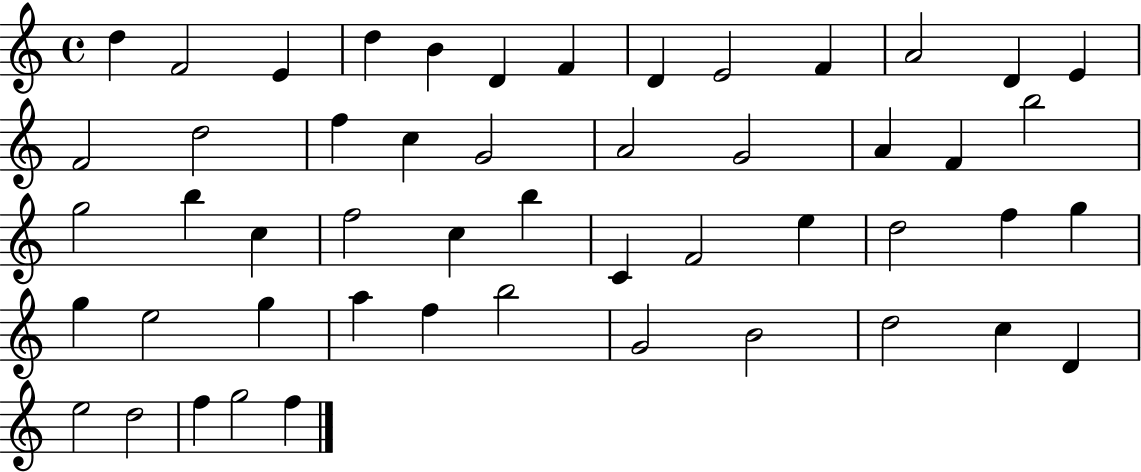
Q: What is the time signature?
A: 4/4